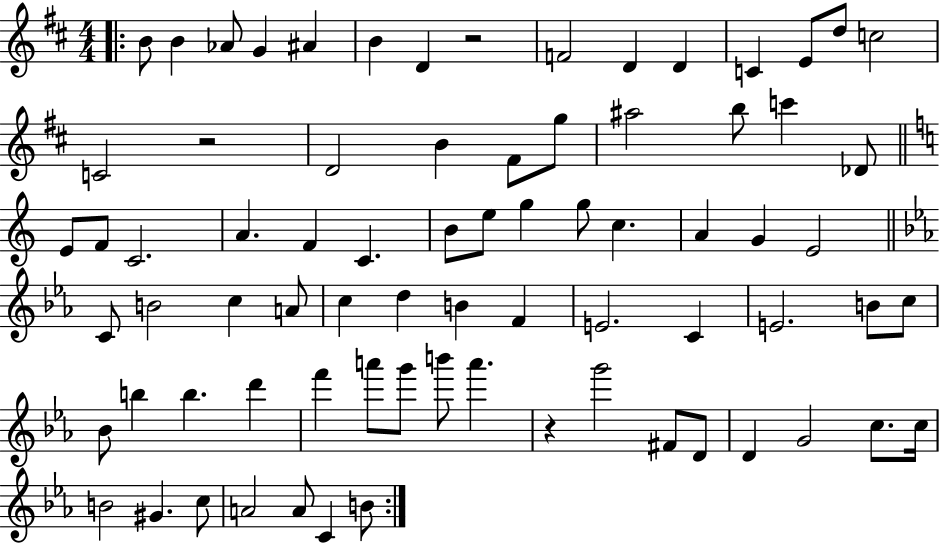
X:1
T:
M:4/4
L:1/8
K:D
|: B B2 _A G2 ^A2 | B2 D2 z4 | =F4 D2 D2 | =C2 E d =c4 |
=C4 z4 | D4 B2 F g | ^a4 b =c'2 _D ||
K:C
E F C6 | A3 F2 C3 | B e g2 g c3 | A2 G2 E4 ||
K:Cm
C =B4 c2 =A | c2 d2 =B2 F2 | =E6 C2 | =E6 =B c |
B =b2 =b3 d'2 | f'2 =a' g' =b' =a'3 | z2 g'4 ^F D | D2 G4 c3/2 c/2 |
=B4 ^G3 c | =A4 =A C2 =B :|